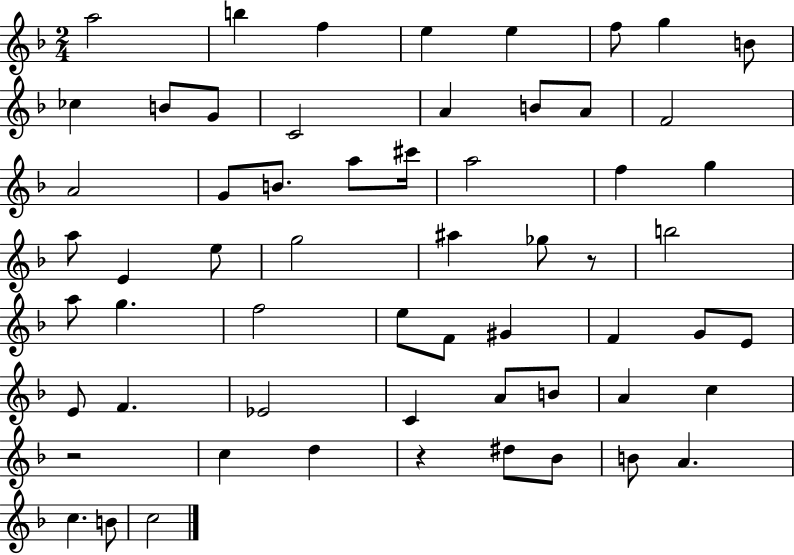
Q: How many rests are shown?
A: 3